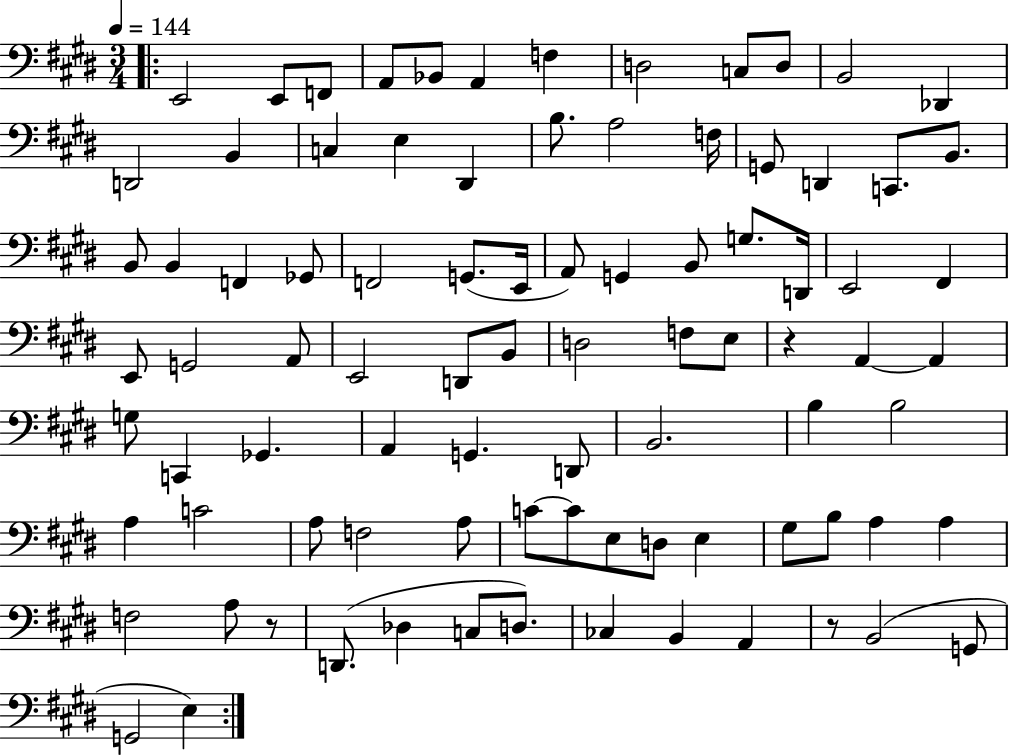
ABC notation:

X:1
T:
M:3/4
L:1/8
Q:1/4=144
K:E clef=bass
|: E,,4 E,, =F,, | A,, _B,, A,,2 =F,2 | =D,4 =C, =D, | B,,4 _D,,2 |
=D,,4 B,,2 | =C,2 E,2 D,,2 | B,3/2 A,4 =F,/2 | =G,, =D,,2 =C,,3/2 B,,3/2 |
B,, B,,2 =F,,2 _G,, | =F,,4 (=G,,3/2 E,,/2 | A,,) =G,,2 B,, =G,3/2 =D,,/2 | E,,4 F,,2 |
E,, =G,,4 A,, | E,,4 =D,, B,, | =D,4 =F, E, | z2 A,,2- A,,2 |
=G, =C,,2 _G,,3 | A,,2 =G,,3 =D,, | B,,6 | B,2 B,4 |
A,2 =C4 | A, =F,4 A, | =C- =C E, =D, E,2 | G, B, A,2 A,2 |
=F,4 A, z | (=D,,3/2 _D,2 =C, =D,3/2) | _C,2 B,,2 A,,2 | z (B,,4 =G,, |
=G,,4 E,2) :|